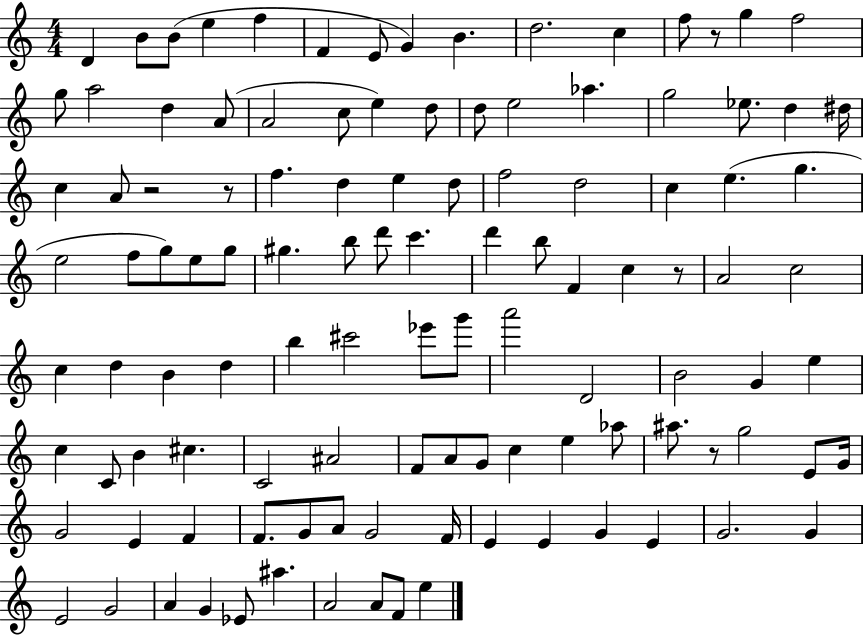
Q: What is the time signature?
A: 4/4